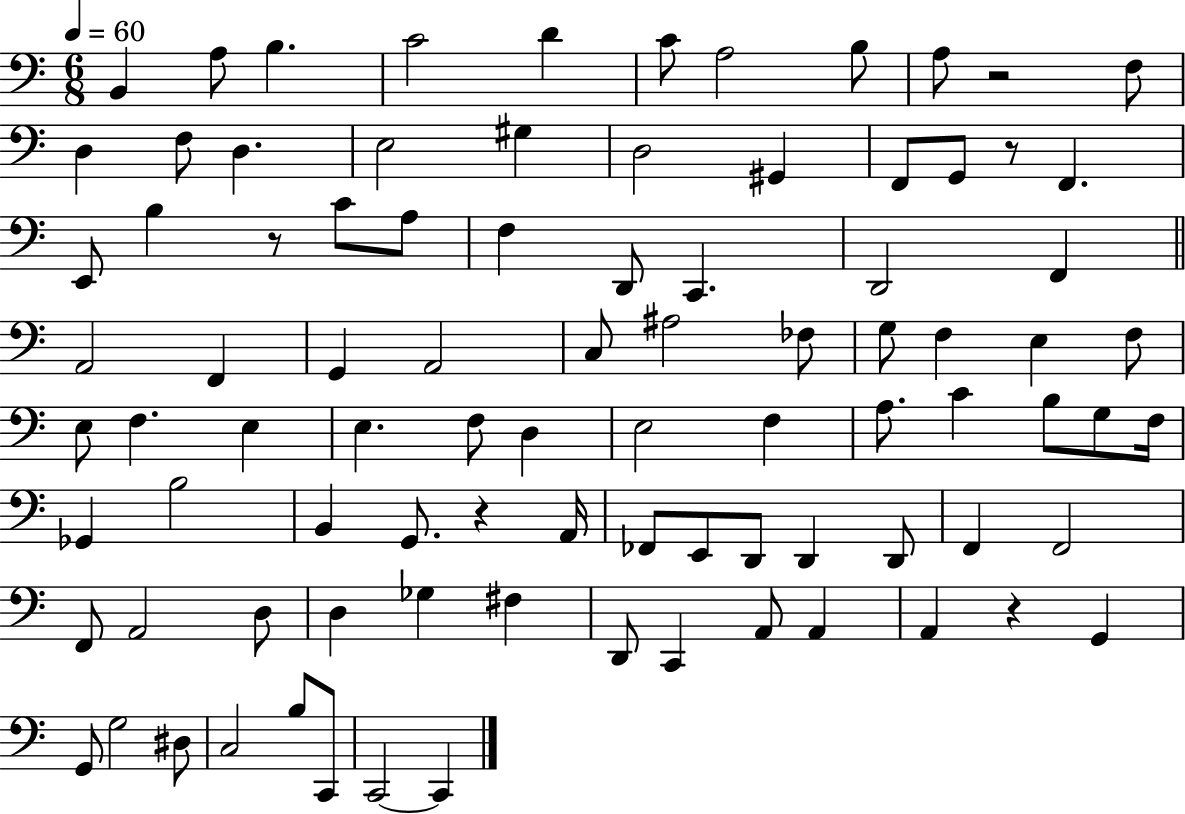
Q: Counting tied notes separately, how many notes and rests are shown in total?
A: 90